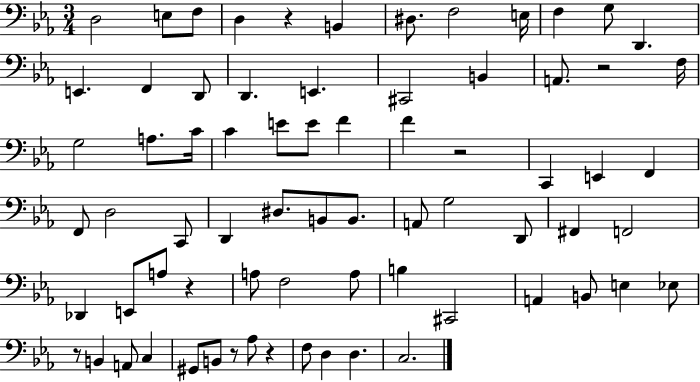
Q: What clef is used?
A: bass